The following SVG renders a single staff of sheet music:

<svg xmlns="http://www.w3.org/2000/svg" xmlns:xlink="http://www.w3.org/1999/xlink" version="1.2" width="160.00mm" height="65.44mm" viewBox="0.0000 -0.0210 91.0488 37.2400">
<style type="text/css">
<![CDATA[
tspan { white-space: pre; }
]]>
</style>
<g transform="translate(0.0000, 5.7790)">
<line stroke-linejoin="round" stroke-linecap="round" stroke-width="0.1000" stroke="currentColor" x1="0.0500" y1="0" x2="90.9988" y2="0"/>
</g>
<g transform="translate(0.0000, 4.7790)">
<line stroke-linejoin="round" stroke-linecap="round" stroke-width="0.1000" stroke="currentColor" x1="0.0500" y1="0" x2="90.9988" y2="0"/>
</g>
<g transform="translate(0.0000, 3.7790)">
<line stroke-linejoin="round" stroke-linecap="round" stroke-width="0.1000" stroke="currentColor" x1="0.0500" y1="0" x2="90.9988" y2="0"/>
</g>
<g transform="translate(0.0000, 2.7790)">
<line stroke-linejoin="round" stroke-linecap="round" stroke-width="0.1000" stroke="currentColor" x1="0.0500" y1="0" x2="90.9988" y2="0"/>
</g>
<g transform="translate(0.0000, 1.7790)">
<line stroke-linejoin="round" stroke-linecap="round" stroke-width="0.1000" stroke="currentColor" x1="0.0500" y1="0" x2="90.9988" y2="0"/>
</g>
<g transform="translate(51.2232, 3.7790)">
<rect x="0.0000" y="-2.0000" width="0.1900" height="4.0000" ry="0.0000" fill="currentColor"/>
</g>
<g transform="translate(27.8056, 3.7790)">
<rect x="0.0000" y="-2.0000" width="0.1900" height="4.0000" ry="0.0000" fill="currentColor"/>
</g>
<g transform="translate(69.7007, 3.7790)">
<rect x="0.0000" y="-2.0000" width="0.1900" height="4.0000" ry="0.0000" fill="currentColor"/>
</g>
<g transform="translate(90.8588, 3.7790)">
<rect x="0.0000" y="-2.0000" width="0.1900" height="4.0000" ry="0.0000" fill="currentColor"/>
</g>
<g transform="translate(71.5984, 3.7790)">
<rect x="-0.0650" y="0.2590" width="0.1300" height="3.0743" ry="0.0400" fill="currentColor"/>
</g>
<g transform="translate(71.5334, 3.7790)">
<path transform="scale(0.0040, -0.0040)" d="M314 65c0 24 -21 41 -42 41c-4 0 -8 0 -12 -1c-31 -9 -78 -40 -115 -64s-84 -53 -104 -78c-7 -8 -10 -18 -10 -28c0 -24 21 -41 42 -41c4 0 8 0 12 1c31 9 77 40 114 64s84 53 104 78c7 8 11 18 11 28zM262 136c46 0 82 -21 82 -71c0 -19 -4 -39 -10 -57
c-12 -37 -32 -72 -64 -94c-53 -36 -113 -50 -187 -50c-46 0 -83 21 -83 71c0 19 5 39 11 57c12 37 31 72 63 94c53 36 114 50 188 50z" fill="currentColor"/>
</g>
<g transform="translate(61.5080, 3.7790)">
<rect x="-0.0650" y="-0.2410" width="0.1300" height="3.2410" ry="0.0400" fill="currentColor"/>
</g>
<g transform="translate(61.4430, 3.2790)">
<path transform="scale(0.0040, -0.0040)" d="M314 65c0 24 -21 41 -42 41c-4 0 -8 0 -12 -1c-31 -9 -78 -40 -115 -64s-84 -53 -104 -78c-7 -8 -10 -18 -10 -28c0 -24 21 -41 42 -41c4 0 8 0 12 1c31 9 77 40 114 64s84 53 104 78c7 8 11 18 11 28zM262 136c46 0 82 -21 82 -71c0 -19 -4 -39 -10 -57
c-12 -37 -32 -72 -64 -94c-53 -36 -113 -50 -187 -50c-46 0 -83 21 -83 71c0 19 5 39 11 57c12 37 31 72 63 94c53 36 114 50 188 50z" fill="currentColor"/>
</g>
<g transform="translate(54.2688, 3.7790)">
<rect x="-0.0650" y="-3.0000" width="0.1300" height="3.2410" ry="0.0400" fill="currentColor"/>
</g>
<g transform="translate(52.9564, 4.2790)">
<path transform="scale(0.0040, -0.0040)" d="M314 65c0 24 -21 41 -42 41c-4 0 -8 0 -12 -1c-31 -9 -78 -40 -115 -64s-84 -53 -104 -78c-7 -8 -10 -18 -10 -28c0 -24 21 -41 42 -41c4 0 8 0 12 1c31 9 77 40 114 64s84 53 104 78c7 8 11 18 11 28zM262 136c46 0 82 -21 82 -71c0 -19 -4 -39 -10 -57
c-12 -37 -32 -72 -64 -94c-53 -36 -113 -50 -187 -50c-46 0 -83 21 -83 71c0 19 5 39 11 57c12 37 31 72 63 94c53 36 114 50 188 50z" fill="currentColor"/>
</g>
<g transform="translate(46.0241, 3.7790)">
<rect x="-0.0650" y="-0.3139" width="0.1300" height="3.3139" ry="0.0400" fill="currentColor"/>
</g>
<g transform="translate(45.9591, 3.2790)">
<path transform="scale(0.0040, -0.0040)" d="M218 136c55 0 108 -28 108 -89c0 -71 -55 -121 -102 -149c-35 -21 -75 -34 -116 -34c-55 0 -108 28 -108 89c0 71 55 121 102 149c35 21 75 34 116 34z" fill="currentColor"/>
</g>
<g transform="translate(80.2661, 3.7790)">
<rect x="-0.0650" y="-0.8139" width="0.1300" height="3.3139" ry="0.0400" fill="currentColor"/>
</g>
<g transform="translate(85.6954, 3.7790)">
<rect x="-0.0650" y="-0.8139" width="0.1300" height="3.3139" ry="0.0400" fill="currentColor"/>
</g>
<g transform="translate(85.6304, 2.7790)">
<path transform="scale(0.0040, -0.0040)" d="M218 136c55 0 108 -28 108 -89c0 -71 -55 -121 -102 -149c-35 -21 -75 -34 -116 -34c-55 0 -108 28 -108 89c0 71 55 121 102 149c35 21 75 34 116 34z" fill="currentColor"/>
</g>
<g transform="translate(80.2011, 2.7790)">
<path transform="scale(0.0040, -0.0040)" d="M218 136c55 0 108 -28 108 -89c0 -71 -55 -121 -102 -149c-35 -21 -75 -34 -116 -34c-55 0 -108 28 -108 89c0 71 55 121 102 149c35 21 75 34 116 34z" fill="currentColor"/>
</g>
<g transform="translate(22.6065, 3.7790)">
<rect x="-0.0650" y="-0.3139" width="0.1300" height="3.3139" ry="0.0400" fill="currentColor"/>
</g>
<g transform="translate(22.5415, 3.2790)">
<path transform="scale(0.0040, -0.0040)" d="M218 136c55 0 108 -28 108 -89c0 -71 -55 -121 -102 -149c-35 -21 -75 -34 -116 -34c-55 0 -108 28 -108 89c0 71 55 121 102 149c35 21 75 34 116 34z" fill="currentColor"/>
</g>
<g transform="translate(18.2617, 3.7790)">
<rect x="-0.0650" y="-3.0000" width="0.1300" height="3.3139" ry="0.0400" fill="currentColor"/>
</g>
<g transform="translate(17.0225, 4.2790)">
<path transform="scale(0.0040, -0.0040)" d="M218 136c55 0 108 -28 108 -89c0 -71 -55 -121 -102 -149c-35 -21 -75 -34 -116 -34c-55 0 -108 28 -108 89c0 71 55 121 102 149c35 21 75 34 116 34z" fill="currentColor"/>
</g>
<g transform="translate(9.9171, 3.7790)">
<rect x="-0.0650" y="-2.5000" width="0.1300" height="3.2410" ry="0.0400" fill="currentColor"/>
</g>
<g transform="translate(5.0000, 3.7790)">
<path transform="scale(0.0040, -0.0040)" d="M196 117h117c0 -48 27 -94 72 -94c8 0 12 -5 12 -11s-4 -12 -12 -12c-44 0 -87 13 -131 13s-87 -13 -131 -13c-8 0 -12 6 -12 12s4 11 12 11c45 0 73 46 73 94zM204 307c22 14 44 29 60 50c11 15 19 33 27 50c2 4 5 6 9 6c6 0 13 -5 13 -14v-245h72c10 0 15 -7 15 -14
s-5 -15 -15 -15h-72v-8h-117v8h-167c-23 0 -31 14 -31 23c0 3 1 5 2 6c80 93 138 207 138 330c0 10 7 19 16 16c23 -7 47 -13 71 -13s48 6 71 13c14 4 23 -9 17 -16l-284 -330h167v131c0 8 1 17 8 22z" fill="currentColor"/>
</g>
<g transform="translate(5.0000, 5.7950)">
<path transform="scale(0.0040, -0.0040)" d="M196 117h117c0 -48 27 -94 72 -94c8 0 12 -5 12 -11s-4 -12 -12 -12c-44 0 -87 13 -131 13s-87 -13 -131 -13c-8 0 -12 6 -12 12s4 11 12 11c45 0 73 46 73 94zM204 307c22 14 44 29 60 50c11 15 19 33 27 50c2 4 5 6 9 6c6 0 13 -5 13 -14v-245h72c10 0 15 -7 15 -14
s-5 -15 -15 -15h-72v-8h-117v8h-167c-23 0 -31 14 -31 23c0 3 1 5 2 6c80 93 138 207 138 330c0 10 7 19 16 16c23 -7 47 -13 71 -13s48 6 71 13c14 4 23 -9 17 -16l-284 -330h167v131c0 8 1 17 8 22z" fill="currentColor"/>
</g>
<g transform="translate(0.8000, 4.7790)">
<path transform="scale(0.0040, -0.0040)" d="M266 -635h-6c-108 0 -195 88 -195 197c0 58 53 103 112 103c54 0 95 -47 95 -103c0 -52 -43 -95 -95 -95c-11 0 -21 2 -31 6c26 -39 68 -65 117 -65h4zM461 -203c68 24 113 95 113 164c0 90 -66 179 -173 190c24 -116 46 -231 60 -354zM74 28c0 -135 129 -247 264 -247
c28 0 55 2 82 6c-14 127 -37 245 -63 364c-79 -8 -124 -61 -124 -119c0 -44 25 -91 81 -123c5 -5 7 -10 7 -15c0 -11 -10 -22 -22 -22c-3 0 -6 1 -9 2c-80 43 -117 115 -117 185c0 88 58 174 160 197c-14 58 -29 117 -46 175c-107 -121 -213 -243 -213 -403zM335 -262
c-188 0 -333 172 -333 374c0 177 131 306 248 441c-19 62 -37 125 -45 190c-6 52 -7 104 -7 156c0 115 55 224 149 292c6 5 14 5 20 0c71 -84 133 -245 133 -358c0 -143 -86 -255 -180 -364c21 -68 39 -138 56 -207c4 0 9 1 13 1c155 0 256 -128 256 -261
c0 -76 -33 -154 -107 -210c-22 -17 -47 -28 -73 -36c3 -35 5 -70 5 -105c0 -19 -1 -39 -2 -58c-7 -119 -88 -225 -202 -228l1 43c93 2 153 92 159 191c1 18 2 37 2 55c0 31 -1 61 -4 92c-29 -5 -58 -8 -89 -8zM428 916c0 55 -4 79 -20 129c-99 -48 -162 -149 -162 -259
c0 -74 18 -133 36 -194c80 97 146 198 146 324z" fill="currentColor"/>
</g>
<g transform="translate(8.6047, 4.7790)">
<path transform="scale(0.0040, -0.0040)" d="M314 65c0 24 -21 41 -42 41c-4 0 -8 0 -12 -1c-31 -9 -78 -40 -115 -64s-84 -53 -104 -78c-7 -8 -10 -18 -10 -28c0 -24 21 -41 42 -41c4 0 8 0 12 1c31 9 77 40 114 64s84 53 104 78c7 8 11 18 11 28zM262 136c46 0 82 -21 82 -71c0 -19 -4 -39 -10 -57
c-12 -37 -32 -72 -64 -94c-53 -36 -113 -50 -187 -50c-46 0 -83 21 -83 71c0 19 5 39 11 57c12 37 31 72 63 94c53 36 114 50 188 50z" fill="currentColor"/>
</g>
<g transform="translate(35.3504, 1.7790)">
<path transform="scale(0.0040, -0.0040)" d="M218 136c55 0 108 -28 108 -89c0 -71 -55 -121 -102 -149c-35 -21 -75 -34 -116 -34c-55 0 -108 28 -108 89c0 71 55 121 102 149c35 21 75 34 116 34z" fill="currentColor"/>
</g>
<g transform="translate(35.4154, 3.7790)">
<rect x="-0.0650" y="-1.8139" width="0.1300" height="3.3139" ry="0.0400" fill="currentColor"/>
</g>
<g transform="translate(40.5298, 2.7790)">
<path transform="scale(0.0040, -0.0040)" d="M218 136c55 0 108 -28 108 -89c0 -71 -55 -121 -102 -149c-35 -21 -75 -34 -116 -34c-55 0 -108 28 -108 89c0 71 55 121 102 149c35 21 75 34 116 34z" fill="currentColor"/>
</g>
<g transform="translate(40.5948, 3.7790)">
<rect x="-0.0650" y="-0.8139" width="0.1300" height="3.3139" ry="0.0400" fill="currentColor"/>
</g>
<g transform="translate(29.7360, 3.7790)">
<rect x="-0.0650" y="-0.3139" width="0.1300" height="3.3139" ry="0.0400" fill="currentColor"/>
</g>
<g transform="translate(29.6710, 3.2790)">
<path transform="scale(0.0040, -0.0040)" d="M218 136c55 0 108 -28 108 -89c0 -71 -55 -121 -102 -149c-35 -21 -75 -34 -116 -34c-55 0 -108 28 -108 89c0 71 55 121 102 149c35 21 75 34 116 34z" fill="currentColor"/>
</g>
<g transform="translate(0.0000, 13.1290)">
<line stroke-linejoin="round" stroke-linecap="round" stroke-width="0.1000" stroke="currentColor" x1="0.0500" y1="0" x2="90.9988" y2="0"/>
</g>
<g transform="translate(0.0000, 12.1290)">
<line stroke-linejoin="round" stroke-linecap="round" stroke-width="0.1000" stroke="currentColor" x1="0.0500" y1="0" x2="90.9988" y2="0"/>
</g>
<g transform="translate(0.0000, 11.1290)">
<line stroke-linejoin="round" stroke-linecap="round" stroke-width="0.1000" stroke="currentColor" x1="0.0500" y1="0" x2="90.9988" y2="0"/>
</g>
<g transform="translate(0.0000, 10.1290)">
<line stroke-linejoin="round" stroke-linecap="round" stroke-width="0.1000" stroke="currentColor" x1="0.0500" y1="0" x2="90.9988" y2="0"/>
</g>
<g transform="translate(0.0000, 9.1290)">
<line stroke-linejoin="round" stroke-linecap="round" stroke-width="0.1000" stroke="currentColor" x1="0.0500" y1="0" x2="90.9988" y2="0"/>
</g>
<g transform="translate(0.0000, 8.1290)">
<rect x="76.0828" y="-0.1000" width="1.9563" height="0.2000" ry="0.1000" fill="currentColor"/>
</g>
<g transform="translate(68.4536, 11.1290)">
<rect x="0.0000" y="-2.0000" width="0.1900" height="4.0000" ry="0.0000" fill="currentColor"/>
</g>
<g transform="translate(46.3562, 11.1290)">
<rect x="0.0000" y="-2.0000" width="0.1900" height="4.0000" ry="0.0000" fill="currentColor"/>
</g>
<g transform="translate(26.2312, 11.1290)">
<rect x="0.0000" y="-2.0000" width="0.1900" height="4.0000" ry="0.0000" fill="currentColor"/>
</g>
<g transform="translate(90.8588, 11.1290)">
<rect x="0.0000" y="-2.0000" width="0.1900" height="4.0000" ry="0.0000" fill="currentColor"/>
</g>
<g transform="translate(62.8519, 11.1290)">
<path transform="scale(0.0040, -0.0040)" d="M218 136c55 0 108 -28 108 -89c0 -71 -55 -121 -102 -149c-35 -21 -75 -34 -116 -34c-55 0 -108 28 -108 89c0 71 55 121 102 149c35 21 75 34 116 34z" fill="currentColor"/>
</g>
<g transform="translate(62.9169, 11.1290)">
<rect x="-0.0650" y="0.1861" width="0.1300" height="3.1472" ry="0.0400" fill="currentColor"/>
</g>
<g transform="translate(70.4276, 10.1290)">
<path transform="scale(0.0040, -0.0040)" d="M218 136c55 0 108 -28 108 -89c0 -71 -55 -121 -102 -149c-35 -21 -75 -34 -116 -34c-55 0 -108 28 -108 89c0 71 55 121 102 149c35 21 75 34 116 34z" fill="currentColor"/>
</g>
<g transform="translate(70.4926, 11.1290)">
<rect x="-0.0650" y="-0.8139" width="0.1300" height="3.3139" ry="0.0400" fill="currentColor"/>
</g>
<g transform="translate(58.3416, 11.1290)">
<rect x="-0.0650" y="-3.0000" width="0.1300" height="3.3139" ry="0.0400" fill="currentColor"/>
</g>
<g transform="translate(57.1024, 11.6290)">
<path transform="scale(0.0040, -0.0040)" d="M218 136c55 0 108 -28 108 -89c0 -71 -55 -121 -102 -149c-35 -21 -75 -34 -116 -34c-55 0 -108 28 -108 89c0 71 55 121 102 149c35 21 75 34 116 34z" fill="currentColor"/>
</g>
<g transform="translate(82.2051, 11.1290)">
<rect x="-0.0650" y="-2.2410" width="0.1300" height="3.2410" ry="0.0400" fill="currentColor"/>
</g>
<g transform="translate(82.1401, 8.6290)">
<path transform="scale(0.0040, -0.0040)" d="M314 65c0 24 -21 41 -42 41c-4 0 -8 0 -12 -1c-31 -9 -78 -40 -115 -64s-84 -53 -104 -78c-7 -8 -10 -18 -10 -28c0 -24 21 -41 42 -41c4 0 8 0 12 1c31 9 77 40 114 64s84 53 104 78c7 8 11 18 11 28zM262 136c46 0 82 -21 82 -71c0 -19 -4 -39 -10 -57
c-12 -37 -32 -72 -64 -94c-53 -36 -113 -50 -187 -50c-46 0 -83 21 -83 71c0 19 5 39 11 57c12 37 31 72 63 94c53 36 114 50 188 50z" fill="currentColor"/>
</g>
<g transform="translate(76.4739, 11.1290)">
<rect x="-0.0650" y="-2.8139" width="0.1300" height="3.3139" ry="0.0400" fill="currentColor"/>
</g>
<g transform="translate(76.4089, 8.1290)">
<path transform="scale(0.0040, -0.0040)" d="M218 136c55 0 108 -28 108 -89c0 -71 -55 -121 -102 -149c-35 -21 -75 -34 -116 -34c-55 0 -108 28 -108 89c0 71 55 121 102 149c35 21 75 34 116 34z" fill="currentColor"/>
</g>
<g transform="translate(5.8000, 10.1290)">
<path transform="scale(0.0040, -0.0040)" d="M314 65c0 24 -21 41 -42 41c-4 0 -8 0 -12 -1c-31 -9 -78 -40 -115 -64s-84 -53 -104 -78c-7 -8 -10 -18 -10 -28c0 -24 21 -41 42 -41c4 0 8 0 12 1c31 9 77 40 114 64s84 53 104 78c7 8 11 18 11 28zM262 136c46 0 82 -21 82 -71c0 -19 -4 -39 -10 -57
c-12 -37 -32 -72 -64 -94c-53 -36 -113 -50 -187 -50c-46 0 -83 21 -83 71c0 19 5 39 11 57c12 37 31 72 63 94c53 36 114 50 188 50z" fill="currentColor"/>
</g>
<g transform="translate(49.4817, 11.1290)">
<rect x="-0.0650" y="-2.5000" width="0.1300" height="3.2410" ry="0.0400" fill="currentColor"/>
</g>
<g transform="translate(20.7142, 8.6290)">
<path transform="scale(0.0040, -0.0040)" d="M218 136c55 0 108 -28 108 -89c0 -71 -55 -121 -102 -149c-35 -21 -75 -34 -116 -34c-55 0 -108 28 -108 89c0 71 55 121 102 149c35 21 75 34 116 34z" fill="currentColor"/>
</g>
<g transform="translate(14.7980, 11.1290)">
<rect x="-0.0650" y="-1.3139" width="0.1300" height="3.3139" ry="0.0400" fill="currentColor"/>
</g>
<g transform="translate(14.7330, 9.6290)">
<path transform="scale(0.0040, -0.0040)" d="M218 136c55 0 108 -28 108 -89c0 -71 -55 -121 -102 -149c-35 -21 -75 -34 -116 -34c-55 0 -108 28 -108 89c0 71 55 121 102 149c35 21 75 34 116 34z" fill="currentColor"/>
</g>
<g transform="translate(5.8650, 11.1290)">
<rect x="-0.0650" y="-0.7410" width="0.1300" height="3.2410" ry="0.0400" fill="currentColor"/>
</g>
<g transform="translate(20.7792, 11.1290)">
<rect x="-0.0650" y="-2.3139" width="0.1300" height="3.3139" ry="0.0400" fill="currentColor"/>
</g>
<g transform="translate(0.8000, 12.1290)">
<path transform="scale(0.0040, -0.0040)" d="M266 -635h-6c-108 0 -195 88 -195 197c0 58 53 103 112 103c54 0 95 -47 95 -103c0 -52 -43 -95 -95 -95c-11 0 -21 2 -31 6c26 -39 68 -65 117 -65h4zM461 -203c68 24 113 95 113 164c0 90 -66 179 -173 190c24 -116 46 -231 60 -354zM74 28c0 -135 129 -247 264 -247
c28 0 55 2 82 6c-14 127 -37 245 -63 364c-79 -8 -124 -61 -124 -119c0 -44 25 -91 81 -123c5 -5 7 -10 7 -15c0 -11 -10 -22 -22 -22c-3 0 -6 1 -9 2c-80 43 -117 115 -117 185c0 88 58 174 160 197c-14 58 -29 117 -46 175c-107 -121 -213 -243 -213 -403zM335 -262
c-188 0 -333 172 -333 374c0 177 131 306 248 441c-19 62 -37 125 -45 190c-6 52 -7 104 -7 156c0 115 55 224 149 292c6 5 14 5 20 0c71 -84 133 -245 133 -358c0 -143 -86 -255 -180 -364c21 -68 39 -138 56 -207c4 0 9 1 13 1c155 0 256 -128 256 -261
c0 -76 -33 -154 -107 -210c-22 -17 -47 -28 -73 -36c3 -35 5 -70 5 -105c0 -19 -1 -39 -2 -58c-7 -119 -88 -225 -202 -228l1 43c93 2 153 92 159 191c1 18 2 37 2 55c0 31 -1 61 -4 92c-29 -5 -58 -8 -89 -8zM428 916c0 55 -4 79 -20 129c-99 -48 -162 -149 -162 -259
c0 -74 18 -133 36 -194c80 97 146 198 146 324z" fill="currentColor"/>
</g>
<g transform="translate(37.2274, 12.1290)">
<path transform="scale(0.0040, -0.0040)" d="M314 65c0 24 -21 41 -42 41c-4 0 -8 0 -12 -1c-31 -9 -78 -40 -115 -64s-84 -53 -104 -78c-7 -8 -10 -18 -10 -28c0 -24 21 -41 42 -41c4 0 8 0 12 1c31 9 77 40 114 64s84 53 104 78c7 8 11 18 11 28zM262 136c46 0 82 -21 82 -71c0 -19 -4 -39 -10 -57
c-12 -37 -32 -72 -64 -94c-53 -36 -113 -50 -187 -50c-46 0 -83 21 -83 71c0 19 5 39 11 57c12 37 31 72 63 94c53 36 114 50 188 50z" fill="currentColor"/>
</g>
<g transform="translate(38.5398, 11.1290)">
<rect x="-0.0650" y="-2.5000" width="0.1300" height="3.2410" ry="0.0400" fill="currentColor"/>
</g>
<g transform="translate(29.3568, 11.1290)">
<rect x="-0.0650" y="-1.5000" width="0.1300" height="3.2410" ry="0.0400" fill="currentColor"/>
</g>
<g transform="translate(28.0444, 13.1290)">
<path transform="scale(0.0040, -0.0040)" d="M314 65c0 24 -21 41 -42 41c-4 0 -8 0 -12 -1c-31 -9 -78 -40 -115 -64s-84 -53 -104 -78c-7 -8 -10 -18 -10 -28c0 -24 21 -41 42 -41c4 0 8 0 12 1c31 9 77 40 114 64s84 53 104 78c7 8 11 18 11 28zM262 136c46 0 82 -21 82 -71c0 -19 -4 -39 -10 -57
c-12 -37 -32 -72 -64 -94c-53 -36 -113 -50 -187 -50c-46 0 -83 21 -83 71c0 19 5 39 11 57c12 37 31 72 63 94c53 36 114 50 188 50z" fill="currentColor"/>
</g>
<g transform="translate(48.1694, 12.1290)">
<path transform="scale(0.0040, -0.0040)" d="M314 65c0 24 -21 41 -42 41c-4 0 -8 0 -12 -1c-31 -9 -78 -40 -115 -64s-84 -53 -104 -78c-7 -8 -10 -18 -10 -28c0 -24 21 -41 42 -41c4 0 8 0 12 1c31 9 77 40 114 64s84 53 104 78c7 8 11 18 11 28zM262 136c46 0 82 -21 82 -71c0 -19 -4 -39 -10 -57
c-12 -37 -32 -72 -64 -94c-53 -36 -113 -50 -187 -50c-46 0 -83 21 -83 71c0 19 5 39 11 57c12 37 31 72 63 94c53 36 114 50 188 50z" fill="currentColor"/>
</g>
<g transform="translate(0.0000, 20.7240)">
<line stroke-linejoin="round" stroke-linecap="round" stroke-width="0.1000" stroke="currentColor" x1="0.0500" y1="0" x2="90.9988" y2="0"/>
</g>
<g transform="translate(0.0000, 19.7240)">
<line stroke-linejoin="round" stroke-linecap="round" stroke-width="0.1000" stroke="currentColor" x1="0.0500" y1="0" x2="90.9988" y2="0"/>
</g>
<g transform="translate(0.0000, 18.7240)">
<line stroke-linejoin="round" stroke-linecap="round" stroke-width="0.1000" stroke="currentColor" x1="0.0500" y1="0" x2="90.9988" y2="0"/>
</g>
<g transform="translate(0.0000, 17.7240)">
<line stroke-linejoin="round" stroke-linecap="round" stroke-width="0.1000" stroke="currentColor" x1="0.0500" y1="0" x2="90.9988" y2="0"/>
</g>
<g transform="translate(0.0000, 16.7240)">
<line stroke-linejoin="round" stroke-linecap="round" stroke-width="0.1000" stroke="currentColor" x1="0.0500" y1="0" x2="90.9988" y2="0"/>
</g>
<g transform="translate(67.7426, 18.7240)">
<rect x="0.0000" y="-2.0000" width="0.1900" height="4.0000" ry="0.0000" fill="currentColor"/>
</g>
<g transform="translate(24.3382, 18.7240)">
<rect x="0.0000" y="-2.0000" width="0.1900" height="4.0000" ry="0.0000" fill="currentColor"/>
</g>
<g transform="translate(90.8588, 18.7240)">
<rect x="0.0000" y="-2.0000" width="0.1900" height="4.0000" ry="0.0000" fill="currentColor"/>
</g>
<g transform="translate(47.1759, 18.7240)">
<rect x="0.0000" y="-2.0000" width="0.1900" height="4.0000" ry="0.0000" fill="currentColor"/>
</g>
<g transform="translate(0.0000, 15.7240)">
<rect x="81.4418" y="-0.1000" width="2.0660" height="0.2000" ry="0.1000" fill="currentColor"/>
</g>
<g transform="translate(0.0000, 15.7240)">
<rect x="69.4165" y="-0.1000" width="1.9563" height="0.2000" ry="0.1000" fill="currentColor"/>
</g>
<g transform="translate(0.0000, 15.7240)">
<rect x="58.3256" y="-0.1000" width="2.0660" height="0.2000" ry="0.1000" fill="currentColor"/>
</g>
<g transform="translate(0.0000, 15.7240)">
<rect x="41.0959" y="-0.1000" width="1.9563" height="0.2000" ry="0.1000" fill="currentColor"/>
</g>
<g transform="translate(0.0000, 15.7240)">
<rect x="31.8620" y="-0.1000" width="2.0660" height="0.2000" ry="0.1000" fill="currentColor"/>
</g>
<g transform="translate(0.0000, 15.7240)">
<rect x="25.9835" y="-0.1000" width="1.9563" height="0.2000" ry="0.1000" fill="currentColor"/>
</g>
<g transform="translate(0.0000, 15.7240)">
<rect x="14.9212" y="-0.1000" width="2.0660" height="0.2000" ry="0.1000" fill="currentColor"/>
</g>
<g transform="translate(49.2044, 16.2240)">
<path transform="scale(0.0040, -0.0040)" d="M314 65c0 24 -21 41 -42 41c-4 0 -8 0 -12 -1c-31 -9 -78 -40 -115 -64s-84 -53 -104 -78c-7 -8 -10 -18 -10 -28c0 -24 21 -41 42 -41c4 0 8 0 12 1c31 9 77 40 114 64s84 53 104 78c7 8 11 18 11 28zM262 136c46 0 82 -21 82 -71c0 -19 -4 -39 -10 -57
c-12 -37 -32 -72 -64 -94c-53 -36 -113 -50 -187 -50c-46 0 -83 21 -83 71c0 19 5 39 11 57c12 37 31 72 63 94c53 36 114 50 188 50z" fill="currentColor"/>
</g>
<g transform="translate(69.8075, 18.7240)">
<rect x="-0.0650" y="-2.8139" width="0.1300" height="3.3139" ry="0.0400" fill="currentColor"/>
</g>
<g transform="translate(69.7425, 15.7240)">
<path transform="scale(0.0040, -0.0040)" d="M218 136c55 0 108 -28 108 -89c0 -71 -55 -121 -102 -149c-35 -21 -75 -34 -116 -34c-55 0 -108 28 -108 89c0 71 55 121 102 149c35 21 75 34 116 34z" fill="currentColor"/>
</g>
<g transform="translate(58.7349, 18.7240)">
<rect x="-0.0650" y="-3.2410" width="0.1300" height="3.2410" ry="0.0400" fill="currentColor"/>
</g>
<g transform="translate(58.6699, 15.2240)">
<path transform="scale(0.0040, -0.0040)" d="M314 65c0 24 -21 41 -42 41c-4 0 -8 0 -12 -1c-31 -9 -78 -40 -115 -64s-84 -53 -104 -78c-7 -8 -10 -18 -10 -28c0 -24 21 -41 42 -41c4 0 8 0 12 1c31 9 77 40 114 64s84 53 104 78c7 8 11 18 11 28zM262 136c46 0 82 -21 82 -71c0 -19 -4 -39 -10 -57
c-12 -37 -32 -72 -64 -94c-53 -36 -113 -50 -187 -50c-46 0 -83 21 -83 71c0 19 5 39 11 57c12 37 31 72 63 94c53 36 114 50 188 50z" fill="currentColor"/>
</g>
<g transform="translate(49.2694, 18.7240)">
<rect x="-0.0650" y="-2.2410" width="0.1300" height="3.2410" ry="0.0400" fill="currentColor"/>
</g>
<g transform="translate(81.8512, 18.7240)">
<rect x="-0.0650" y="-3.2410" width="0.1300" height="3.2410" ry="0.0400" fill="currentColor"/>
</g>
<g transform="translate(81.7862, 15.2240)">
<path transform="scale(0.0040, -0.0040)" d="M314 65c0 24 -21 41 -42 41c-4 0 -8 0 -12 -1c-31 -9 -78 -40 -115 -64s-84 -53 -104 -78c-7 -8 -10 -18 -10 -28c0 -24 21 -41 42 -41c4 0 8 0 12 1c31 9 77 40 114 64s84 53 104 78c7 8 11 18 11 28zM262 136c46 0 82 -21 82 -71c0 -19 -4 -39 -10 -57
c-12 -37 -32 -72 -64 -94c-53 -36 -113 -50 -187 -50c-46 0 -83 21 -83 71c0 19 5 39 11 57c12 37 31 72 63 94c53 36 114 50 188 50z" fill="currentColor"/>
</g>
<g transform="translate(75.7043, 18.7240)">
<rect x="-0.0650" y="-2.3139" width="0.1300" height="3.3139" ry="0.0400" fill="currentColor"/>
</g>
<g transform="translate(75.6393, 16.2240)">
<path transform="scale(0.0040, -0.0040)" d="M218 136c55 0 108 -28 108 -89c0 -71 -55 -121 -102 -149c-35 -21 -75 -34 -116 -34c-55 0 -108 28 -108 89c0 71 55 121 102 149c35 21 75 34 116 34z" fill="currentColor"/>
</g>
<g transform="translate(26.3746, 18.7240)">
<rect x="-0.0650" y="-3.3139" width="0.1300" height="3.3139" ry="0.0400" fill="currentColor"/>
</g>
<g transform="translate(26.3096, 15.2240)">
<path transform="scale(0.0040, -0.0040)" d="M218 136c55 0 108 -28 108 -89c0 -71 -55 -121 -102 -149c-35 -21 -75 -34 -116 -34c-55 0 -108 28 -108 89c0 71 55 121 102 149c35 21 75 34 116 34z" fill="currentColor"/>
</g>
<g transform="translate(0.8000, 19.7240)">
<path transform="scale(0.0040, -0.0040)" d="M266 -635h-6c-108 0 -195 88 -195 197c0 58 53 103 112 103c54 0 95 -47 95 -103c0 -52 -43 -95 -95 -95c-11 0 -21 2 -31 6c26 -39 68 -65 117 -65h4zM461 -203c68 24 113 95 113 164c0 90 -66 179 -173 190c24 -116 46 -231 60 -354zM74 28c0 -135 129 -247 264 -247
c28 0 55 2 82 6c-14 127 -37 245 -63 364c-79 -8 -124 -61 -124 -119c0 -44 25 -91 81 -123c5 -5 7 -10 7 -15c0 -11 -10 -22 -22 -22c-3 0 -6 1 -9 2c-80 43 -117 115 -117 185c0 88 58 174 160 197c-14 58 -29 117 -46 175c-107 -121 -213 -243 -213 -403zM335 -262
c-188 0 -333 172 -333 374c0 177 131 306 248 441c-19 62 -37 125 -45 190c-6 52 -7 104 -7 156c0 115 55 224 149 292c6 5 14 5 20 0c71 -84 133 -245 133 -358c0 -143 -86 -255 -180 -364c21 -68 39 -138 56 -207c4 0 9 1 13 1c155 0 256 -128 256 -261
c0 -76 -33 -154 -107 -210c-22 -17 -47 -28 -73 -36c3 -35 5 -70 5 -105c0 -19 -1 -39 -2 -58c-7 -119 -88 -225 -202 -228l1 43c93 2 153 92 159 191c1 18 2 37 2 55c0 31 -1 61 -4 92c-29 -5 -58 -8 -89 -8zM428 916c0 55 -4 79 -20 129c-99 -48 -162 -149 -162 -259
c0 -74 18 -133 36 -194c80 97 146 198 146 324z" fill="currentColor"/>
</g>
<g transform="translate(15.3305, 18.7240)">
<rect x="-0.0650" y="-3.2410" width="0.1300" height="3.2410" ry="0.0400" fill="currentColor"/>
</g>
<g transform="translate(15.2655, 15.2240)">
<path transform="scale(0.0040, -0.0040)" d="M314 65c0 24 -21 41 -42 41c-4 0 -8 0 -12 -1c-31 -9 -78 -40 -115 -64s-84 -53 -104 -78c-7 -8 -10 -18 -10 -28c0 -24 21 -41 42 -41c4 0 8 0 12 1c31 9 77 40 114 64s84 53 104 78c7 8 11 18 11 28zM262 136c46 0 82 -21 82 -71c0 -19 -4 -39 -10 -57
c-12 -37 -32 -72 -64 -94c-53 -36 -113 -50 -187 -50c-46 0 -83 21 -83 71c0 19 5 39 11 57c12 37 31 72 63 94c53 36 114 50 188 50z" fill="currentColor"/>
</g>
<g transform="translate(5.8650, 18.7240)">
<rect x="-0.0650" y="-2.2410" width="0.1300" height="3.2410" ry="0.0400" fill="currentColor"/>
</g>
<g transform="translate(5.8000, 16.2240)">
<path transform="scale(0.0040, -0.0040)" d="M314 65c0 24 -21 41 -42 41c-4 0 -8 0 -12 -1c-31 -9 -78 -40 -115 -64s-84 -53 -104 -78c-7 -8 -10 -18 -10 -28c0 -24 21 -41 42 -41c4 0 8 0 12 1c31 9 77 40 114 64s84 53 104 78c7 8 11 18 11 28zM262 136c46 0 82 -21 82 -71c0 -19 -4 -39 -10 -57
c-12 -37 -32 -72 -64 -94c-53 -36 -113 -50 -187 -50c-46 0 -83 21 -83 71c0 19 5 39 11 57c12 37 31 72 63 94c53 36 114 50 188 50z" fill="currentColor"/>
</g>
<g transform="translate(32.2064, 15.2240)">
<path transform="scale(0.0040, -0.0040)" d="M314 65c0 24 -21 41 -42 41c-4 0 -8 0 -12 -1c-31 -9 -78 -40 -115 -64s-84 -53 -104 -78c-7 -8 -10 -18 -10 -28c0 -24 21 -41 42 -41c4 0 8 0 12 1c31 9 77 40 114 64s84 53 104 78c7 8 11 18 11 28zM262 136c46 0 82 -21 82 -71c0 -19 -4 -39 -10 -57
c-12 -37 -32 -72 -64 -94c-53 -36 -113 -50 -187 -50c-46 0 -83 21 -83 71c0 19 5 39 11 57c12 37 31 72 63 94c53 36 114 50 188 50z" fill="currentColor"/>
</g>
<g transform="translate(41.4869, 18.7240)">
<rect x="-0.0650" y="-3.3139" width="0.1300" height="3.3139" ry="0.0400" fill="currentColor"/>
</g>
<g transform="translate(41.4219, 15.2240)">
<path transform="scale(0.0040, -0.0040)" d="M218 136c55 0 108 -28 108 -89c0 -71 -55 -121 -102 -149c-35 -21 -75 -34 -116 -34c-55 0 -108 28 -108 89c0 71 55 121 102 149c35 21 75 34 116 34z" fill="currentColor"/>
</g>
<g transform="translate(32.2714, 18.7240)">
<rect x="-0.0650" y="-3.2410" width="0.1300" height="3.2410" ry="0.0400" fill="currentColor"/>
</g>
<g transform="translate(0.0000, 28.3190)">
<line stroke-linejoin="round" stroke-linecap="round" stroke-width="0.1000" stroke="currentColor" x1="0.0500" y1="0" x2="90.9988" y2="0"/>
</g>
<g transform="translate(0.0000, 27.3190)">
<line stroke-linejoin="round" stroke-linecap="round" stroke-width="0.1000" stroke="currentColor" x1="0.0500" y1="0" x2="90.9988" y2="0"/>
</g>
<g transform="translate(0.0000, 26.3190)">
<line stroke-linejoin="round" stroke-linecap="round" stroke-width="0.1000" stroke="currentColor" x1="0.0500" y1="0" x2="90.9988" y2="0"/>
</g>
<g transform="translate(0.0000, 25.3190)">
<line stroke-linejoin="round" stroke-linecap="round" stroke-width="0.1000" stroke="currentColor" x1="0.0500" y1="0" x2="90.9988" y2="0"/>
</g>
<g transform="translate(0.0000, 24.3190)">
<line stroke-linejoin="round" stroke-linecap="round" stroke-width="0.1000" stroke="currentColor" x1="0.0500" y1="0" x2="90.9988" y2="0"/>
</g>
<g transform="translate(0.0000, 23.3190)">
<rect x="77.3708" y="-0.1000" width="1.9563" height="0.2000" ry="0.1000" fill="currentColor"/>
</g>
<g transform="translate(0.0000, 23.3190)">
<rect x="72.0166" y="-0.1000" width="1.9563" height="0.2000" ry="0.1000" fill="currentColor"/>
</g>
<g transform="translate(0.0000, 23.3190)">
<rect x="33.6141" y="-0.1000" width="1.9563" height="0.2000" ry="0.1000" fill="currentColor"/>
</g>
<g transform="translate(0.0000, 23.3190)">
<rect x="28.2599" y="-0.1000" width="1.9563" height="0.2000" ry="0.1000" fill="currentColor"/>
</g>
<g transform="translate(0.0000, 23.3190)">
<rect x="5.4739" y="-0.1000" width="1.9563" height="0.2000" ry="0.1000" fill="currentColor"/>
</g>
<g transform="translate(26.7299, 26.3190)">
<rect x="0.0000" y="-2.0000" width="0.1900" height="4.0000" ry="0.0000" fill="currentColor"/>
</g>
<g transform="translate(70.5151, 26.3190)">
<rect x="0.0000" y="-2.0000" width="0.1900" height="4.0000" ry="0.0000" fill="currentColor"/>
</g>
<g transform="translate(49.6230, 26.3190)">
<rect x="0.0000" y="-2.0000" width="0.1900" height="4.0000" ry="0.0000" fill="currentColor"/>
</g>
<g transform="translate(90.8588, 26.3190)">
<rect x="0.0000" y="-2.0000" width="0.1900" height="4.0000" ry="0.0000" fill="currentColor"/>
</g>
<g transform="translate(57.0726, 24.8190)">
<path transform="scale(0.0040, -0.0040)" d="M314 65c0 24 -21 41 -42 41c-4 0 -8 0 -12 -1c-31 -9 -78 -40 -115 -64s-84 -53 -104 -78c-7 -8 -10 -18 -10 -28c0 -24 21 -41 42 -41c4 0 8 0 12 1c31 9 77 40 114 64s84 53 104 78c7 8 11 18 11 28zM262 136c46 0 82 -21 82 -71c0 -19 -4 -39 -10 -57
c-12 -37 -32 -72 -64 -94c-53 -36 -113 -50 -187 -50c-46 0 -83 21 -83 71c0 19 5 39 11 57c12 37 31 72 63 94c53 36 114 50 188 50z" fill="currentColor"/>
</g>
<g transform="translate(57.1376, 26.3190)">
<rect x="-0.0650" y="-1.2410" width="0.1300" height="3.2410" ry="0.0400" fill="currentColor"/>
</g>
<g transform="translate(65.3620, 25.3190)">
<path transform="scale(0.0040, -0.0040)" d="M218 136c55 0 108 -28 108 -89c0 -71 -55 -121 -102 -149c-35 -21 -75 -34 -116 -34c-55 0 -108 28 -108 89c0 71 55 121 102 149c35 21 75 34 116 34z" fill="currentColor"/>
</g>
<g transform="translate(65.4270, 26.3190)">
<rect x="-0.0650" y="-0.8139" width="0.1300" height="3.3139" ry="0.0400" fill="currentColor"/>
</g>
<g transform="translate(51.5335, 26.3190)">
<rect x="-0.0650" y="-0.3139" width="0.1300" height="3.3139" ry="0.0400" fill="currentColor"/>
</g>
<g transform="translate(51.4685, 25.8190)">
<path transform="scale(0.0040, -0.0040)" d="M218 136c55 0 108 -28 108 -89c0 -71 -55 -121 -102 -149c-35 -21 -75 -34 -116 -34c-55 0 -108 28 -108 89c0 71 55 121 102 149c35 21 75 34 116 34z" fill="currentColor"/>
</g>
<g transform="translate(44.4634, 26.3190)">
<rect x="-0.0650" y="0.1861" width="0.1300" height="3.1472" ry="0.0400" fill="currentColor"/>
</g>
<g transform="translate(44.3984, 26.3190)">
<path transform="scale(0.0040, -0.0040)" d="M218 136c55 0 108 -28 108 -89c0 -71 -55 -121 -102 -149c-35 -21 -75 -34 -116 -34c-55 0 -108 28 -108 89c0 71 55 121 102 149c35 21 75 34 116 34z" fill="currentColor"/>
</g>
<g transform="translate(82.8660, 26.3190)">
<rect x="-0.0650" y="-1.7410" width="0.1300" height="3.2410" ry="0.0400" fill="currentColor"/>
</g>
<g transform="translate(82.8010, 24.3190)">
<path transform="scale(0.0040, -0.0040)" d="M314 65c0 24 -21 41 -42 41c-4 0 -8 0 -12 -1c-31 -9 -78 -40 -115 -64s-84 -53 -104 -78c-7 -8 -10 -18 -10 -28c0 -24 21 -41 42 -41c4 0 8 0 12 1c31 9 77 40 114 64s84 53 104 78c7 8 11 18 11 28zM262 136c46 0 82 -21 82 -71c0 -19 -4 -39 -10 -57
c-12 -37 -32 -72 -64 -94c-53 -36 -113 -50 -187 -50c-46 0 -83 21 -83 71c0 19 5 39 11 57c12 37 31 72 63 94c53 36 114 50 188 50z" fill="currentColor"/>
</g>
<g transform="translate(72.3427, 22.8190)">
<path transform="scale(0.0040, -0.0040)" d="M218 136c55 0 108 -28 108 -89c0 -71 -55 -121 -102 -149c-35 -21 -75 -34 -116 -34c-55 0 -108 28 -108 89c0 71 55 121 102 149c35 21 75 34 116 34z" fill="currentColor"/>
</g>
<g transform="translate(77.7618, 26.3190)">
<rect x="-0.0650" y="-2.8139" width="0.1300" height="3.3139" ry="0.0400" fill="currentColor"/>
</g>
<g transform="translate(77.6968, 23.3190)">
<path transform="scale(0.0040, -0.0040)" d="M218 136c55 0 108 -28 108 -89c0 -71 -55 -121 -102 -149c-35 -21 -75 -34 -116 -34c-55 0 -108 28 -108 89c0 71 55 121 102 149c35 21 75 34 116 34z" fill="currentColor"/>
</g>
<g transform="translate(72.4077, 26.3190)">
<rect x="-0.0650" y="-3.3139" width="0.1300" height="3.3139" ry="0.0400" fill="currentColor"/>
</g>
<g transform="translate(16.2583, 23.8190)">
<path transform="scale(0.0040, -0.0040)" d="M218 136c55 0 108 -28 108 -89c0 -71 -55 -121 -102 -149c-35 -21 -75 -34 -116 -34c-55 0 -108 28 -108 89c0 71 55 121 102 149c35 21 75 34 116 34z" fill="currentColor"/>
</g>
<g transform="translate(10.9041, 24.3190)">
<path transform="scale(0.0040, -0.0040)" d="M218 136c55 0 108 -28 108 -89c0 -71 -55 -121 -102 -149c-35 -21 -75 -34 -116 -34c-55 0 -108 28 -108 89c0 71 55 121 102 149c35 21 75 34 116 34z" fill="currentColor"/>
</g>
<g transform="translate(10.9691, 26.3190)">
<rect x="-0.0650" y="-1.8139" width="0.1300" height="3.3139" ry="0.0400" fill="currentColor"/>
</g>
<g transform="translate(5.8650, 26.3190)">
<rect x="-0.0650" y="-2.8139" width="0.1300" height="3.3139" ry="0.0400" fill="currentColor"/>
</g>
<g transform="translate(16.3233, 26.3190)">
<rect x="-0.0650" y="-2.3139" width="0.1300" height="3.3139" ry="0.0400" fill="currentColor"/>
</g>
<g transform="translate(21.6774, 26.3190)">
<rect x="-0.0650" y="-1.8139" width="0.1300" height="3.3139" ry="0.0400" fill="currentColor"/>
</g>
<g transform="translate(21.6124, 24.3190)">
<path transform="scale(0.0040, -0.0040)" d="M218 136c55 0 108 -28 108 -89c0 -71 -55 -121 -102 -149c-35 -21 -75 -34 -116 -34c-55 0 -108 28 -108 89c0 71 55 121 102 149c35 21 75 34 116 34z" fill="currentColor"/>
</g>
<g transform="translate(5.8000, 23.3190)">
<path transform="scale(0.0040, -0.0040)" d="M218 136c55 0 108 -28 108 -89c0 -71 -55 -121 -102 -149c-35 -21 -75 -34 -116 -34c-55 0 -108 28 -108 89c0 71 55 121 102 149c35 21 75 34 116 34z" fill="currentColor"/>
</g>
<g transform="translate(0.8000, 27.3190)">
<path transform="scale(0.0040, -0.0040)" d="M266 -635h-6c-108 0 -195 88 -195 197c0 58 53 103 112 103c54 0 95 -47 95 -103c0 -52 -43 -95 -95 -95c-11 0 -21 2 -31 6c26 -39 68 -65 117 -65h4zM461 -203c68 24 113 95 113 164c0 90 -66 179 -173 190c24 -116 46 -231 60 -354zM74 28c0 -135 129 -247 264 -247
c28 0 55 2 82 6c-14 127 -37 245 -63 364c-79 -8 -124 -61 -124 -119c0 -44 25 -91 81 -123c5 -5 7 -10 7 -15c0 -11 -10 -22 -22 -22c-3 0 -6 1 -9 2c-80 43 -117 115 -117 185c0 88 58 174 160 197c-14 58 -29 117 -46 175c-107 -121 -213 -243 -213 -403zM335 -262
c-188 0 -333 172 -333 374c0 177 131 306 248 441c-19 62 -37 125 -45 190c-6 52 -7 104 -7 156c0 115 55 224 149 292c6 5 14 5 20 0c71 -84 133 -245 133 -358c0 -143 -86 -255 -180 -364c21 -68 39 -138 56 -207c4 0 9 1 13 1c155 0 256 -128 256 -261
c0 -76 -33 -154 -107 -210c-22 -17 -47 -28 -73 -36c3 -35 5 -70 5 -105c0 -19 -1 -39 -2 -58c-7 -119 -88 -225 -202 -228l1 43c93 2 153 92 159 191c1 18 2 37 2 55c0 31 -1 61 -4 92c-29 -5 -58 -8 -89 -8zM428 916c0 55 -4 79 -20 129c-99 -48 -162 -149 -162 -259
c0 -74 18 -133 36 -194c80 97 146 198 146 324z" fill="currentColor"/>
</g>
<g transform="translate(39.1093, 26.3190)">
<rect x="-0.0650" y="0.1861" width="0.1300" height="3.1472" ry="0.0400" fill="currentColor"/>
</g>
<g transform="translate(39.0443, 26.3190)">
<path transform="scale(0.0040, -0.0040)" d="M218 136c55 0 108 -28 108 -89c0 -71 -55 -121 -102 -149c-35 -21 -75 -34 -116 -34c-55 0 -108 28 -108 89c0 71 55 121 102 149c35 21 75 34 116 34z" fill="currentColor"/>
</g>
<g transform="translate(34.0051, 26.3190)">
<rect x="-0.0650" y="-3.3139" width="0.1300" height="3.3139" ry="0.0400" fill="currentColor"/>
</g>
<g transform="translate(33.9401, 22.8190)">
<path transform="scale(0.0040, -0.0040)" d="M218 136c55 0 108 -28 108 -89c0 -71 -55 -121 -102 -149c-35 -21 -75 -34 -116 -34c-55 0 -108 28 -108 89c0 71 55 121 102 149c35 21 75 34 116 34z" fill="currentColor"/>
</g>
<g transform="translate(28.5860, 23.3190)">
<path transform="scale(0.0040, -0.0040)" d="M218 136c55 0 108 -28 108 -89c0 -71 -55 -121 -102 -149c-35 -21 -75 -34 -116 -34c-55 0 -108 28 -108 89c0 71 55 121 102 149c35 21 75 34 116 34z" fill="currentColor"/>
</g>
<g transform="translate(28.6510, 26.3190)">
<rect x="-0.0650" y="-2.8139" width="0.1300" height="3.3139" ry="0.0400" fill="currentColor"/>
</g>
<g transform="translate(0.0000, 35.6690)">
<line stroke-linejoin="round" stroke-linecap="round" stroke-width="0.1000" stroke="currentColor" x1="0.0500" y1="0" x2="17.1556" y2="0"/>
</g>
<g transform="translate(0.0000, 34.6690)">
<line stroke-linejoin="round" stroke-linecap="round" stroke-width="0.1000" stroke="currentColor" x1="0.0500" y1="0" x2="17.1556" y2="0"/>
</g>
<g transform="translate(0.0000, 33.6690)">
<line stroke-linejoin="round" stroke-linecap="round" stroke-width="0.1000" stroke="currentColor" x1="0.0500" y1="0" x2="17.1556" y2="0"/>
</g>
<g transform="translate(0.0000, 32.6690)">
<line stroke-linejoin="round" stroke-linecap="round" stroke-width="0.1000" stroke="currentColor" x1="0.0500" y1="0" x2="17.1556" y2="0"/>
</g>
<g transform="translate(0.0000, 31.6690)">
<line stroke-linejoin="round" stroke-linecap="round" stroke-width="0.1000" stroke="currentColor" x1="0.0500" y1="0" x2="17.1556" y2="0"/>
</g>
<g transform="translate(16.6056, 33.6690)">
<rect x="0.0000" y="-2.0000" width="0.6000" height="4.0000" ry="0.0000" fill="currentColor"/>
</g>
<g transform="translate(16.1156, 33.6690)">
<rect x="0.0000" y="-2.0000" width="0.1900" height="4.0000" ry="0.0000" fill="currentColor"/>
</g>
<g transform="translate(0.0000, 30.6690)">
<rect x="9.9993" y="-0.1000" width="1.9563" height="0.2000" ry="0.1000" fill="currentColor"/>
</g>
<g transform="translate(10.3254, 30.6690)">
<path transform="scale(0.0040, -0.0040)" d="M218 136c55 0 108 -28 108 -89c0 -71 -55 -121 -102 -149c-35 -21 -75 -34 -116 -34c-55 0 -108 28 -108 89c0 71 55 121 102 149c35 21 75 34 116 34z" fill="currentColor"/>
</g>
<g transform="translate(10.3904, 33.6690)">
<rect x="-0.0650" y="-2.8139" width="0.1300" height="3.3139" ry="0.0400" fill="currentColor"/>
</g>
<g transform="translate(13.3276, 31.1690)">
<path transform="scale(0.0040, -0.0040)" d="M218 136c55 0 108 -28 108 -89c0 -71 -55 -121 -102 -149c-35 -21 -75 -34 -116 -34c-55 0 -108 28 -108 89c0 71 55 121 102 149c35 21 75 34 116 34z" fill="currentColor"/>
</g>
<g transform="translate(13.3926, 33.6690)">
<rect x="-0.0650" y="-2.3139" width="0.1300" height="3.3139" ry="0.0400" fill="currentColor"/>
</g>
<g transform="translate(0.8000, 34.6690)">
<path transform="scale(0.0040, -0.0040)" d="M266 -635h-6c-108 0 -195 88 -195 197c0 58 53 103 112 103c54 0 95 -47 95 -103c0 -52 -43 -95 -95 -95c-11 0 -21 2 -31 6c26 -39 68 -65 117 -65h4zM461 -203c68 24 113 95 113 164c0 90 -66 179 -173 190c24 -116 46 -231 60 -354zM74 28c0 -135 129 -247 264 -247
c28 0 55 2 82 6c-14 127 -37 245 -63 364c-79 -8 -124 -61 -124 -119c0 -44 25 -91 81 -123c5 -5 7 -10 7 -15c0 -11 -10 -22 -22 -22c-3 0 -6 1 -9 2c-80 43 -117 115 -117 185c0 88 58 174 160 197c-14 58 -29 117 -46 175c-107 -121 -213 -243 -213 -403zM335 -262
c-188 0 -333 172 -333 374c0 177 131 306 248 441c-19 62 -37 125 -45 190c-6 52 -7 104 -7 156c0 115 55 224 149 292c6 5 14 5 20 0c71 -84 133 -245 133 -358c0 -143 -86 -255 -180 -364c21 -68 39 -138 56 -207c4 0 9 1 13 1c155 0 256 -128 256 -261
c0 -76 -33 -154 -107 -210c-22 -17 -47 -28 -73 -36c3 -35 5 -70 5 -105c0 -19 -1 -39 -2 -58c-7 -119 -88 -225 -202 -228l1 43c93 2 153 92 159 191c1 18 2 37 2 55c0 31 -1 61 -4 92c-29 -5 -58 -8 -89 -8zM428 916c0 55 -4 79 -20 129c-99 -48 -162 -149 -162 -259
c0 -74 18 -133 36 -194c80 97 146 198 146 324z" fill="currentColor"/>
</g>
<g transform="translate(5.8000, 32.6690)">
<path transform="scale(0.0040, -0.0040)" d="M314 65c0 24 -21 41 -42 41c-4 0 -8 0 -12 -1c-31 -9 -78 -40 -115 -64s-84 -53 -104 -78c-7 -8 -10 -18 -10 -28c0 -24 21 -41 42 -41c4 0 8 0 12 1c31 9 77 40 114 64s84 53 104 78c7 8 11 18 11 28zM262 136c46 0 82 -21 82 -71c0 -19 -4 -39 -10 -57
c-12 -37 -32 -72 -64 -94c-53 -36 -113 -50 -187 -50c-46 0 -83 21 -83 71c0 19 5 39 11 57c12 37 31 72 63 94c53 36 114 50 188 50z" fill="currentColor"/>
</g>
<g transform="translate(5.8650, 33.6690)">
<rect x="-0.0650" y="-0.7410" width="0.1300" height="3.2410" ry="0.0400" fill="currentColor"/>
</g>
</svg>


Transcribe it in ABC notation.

X:1
T:
M:4/4
L:1/8
K:C
G4 A2 c2 | c2 f2 d2 c2 | A4 c4 | B4 d2 d2 |
d4 e2 g2 | E4 G4 | G4 A2 B2 | d2 a2 g4 |
g4 b4 | b2 b4 b2 | g4 b4 | a2 g2 b4 |
a2 f2 g2 f2 | a2 b2 B2 B2 | c2 e4 d2 | b2 a2 f4 |
d4 a2 g2 |]